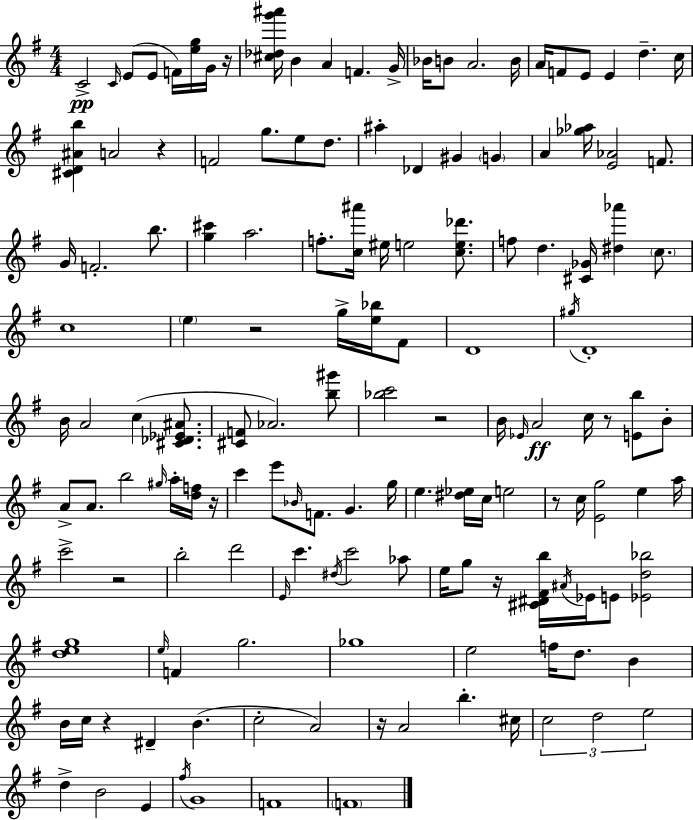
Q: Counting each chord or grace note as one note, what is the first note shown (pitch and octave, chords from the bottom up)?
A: C4